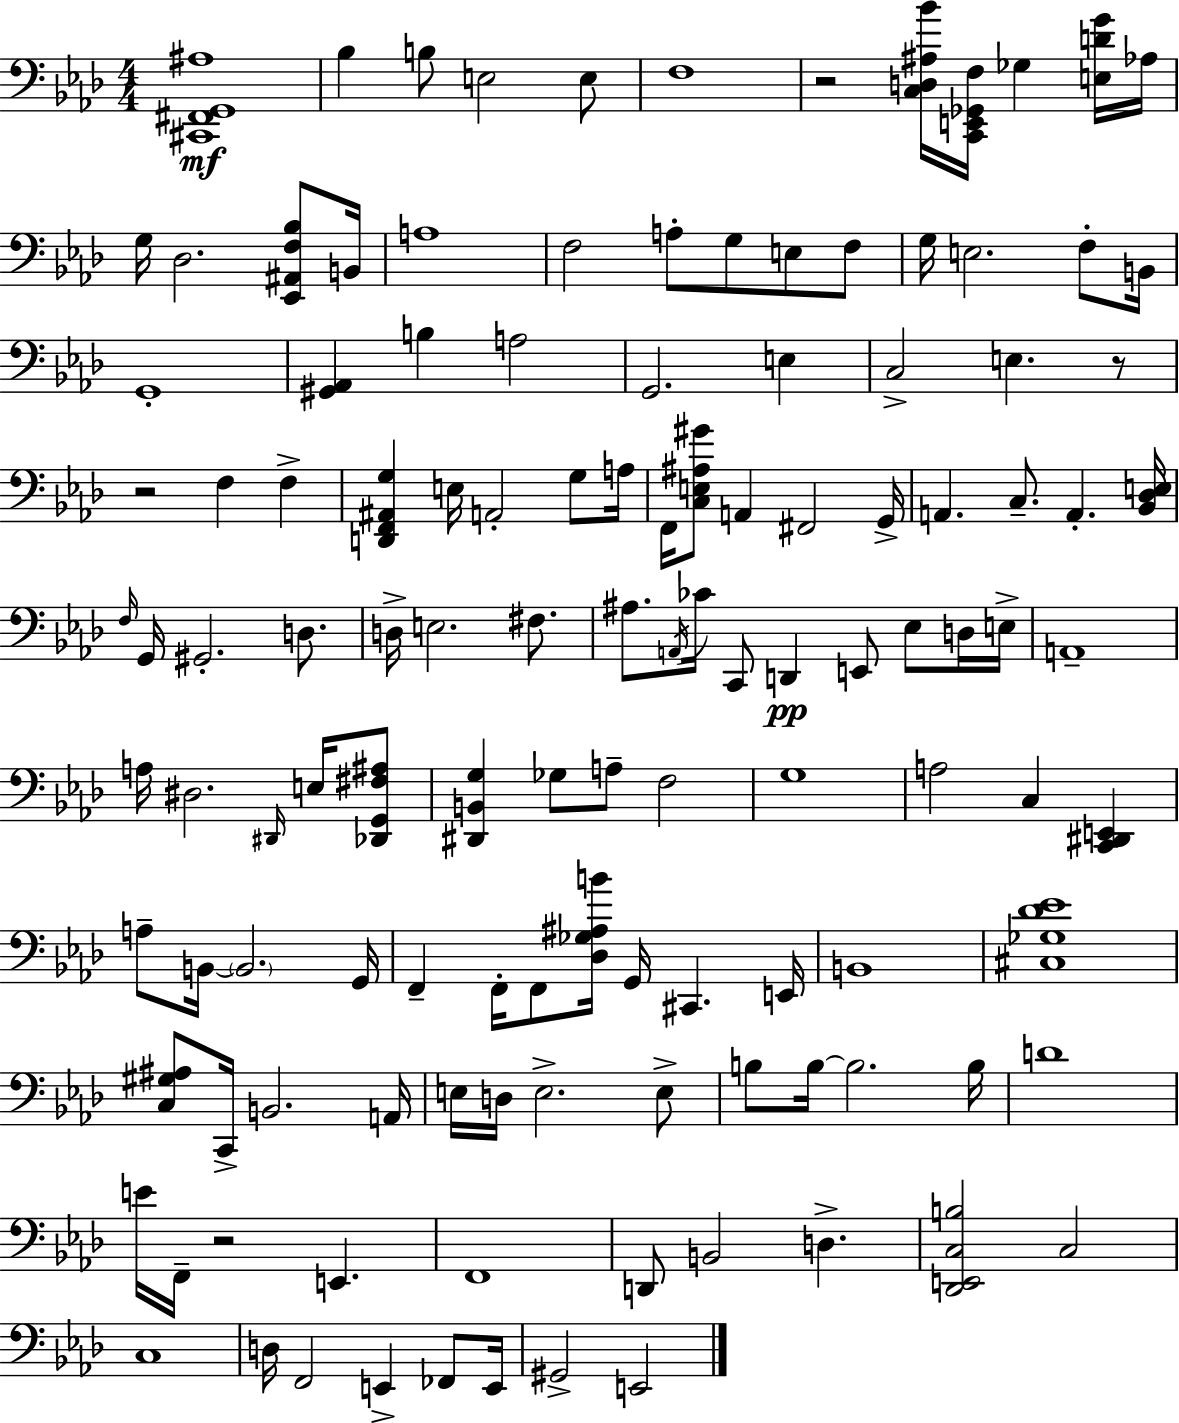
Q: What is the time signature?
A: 4/4